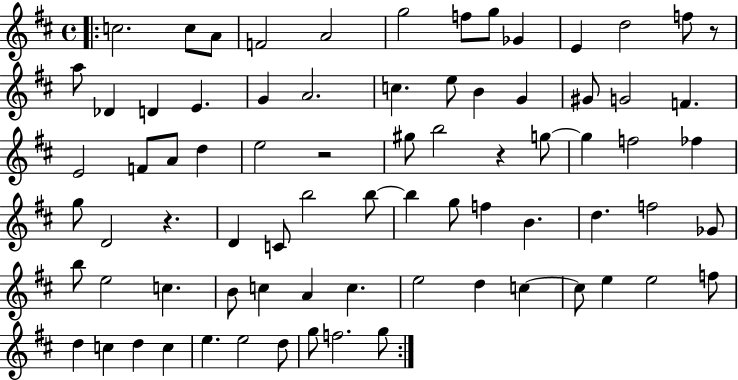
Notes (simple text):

C5/h. C5/e A4/e F4/h A4/h G5/h F5/e G5/e Gb4/q E4/q D5/h F5/e R/e A5/e Db4/q D4/q E4/q. G4/q A4/h. C5/q. E5/e B4/q G4/q G#4/e G4/h F4/q. E4/h F4/e A4/e D5/q E5/h R/h G#5/e B5/h R/q G5/e G5/q F5/h Fb5/q G5/e D4/h R/q. D4/q C4/e B5/h B5/e B5/q G5/e F5/q B4/q. D5/q. F5/h Gb4/e B5/e E5/h C5/q. B4/e C5/q A4/q C5/q. E5/h D5/q C5/q C5/e E5/q E5/h F5/e D5/q C5/q D5/q C5/q E5/q. E5/h D5/e G5/e F5/h. G5/e